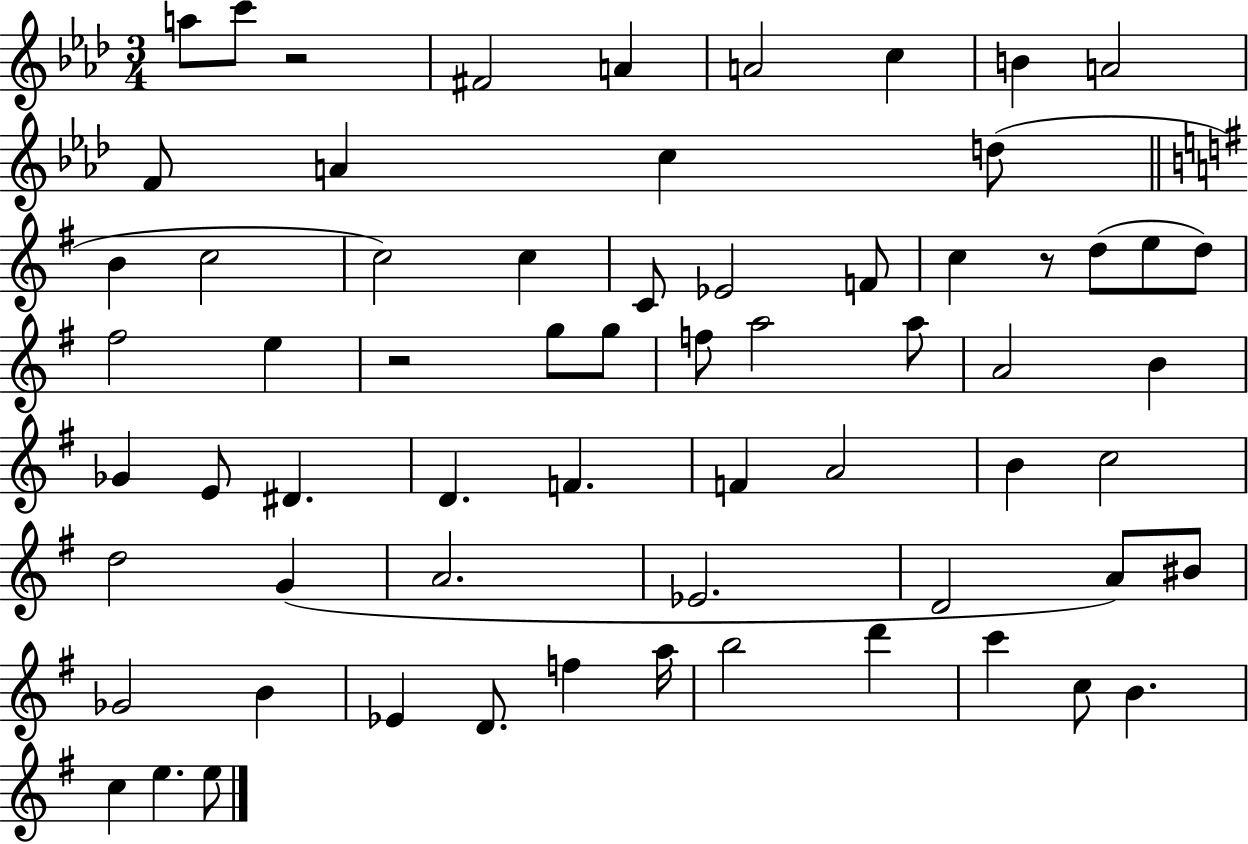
{
  \clef treble
  \numericTimeSignature
  \time 3/4
  \key aes \major
  a''8 c'''8 r2 | fis'2 a'4 | a'2 c''4 | b'4 a'2 | \break f'8 a'4 c''4 d''8( | \bar "||" \break \key g \major b'4 c''2 | c''2) c''4 | c'8 ees'2 f'8 | c''4 r8 d''8( e''8 d''8) | \break fis''2 e''4 | r2 g''8 g''8 | f''8 a''2 a''8 | a'2 b'4 | \break ges'4 e'8 dis'4. | d'4. f'4. | f'4 a'2 | b'4 c''2 | \break d''2 g'4( | a'2. | ees'2. | d'2 a'8) bis'8 | \break ges'2 b'4 | ees'4 d'8. f''4 a''16 | b''2 d'''4 | c'''4 c''8 b'4. | \break c''4 e''4. e''8 | \bar "|."
}